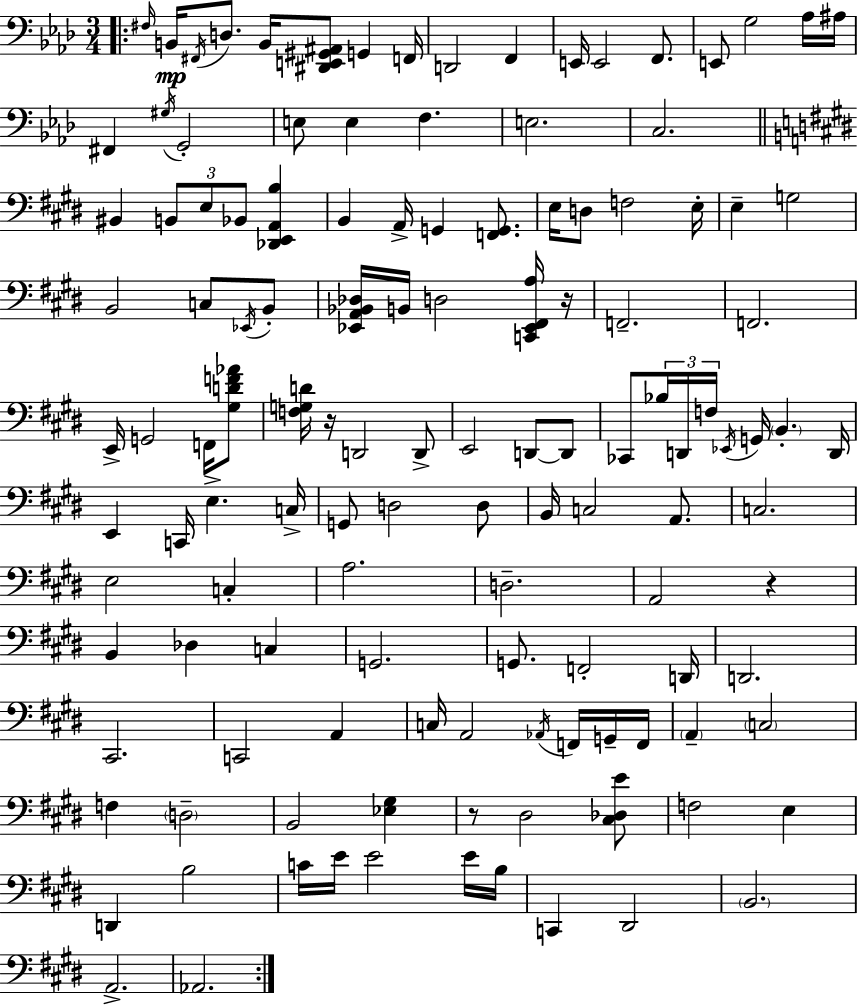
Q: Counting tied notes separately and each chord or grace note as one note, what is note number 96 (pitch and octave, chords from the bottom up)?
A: C3